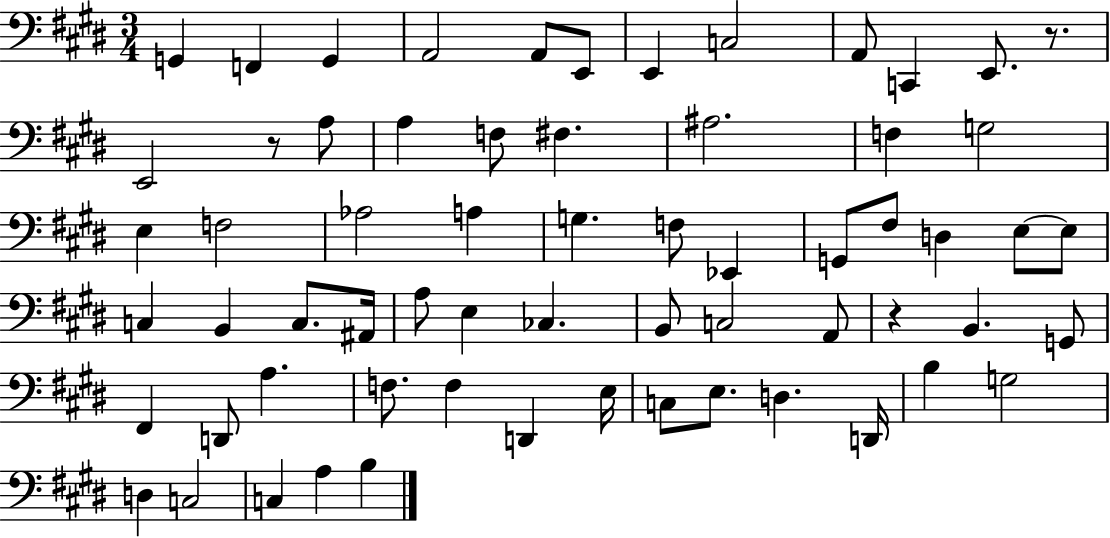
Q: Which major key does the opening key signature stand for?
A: E major